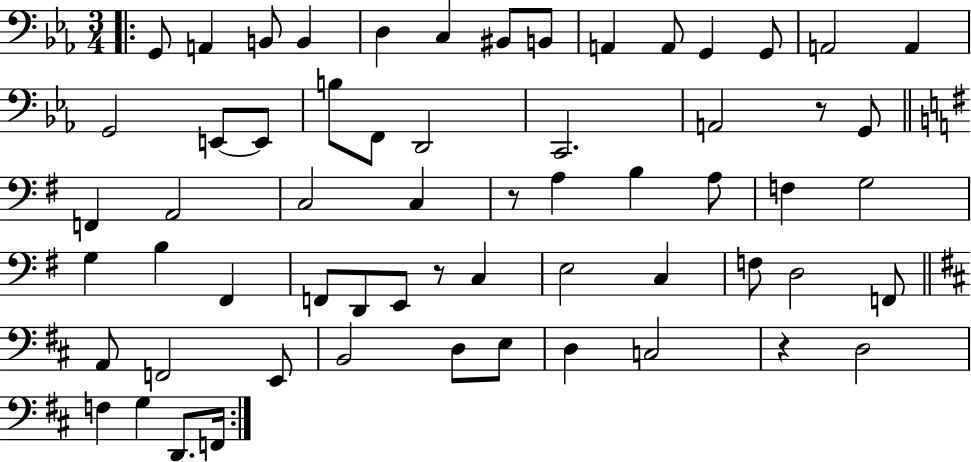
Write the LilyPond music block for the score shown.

{
  \clef bass
  \numericTimeSignature
  \time 3/4
  \key ees \major
  \repeat volta 2 { \bar ".|:" g,8 a,4 b,8 b,4 | d4 c4 bis,8 b,8 | a,4 a,8 g,4 g,8 | a,2 a,4 | \break g,2 e,8~ e,8 | b8 f,8 d,2 | c,2. | a,2 r8 g,8 | \break \bar "||" \break \key g \major f,4 a,2 | c2 c4 | r8 a4 b4 a8 | f4 g2 | \break g4 b4 fis,4 | f,8 d,8 e,8 r8 c4 | e2 c4 | f8 d2 f,8 | \break \bar "||" \break \key d \major a,8 f,2 e,8 | b,2 d8 e8 | d4 c2 | r4 d2 | \break f4 g4 d,8. f,16 | }
}